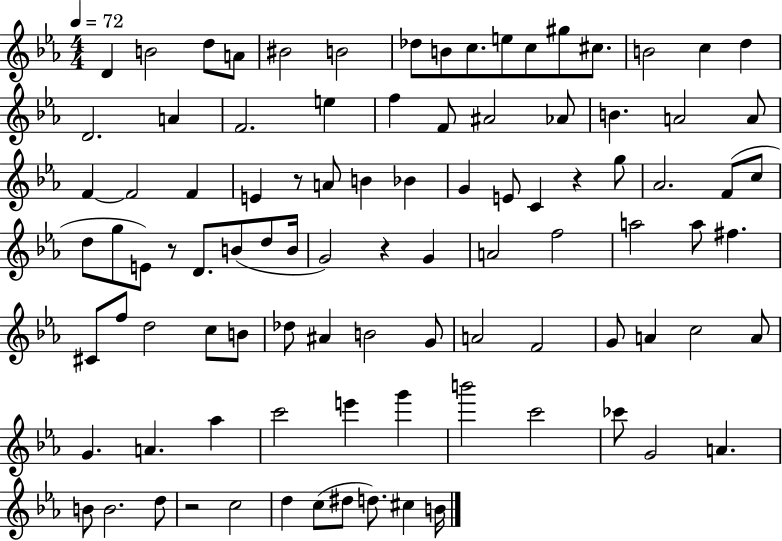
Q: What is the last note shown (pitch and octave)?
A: B4